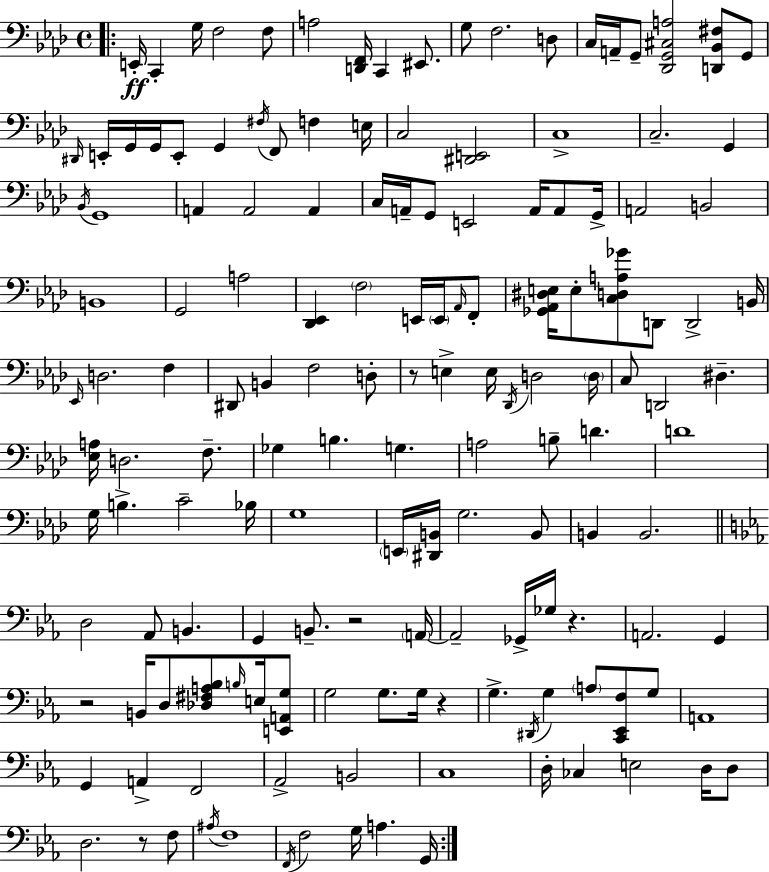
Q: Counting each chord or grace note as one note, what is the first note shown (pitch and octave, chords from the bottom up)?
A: E2